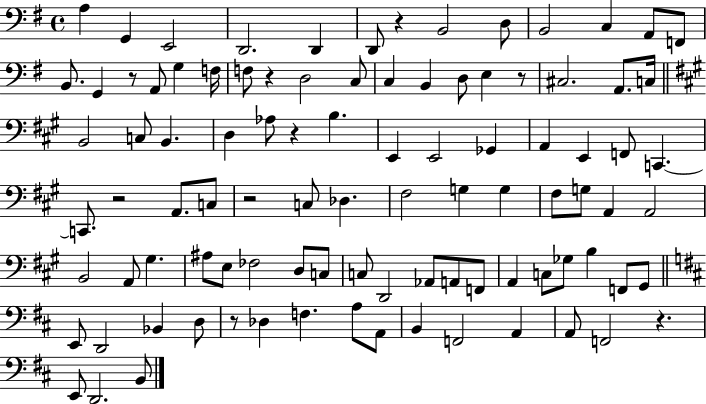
A3/q G2/q E2/h D2/h. D2/q D2/e R/q B2/h D3/e B2/h C3/q A2/e F2/e B2/e. G2/q R/e A2/e G3/q F3/s F3/e R/q D3/h C3/e C3/q B2/q D3/e E3/q R/e C#3/h. A2/e. C3/s B2/h C3/e B2/q. D3/q Ab3/e R/q B3/q. E2/q E2/h Gb2/q A2/q E2/q F2/e C2/q. C2/e. R/h A2/e. C3/e R/h C3/e Db3/q. F#3/h G3/q G3/q F#3/e G3/e A2/q A2/h B2/h A2/e G#3/q. A#3/e E3/e Fb3/h D3/e C3/e C3/e D2/h Ab2/e A2/e F2/e A2/q C3/e Gb3/e B3/q F2/e G#2/e E2/e D2/h Bb2/q D3/e R/e Db3/q F3/q. A3/e A2/e B2/q F2/h A2/q A2/e F2/h R/q. E2/e D2/h. B2/e